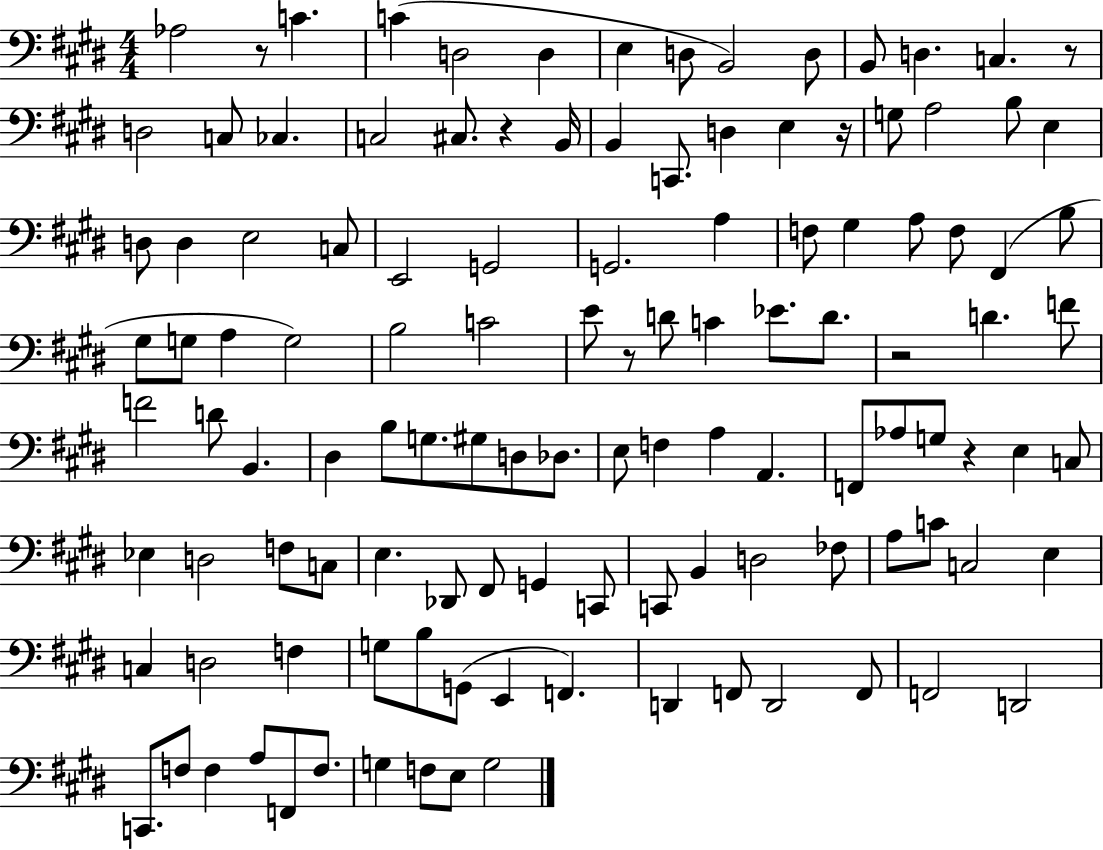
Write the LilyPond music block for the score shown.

{
  \clef bass
  \numericTimeSignature
  \time 4/4
  \key e \major
  aes2 r8 c'4. | c'4( d2 d4 | e4 d8 b,2) d8 | b,8 d4. c4. r8 | \break d2 c8 ces4. | c2 cis8. r4 b,16 | b,4 c,8. d4 e4 r16 | g8 a2 b8 e4 | \break d8 d4 e2 c8 | e,2 g,2 | g,2. a4 | f8 gis4 a8 f8 fis,4( b8 | \break gis8 g8 a4 g2) | b2 c'2 | e'8 r8 d'8 c'4 ees'8. d'8. | r2 d'4. f'8 | \break f'2 d'8 b,4. | dis4 b8 g8. gis8 d8 des8. | e8 f4 a4 a,4. | f,8 aes8 g8 r4 e4 c8 | \break ees4 d2 f8 c8 | e4. des,8 fis,8 g,4 c,8 | c,8 b,4 d2 fes8 | a8 c'8 c2 e4 | \break c4 d2 f4 | g8 b8 g,8( e,4 f,4.) | d,4 f,8 d,2 f,8 | f,2 d,2 | \break c,8. f8 f4 a8 f,8 f8. | g4 f8 e8 g2 | \bar "|."
}